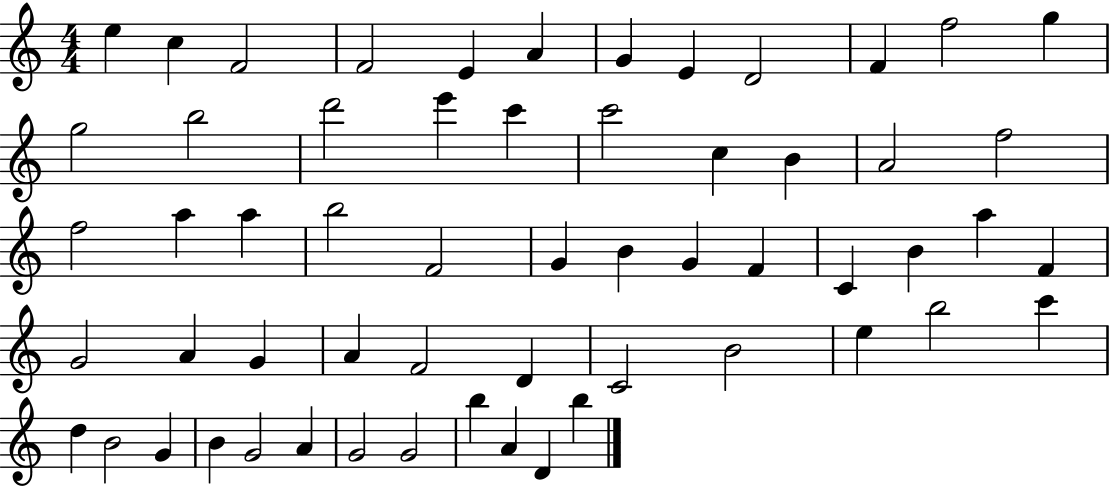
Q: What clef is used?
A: treble